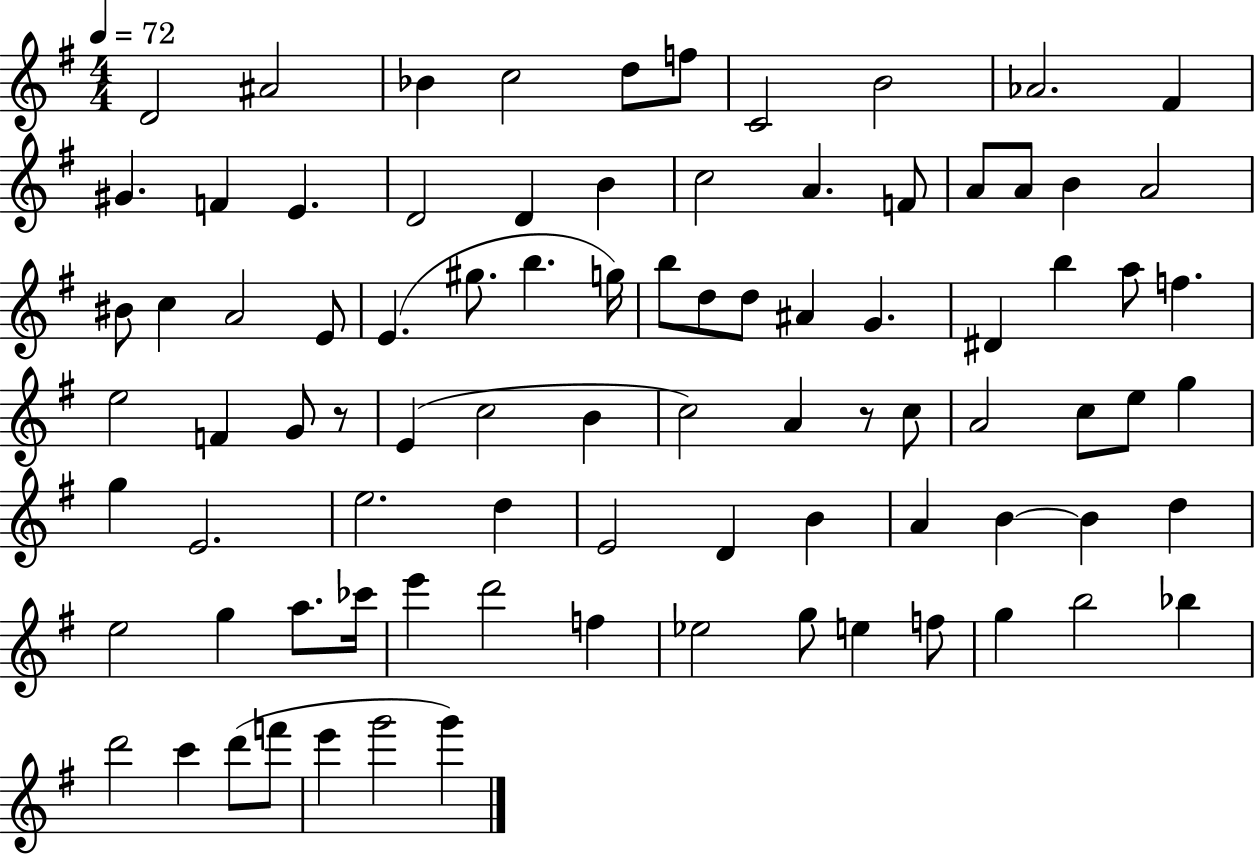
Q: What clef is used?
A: treble